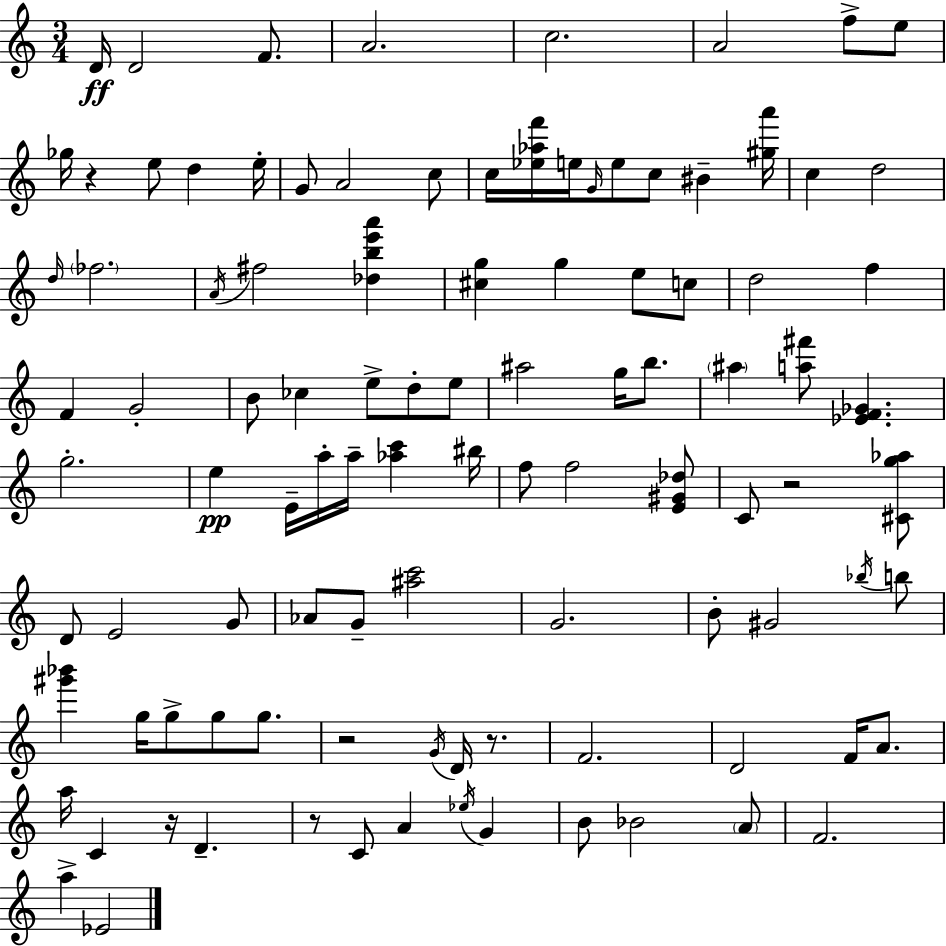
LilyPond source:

{
  \clef treble
  \numericTimeSignature
  \time 3/4
  \key a \minor
  d'16\ff d'2 f'8. | a'2. | c''2. | a'2 f''8-> e''8 | \break ges''16 r4 e''8 d''4 e''16-. | g'8 a'2 c''8 | c''16 <ees'' aes'' f'''>16 e''16 \grace { g'16 } e''8 c''8 bis'4-- <gis'' a'''>16 | c''4 d''2 | \break \grace { d''16 } \parenthesize fes''2. | \acciaccatura { a'16 } fis''2 <des'' b'' e''' a'''>4 | <cis'' g''>4 g''4 e''8 c''8 | d''2 f''4 | \break f'4 g'2-. | b'8 ces''4 e''8-> d''8-. e''8 | ais''2 g''16 b''8. | \parenthesize ais''4 <a'' fis'''>8 <ees' f' ges'>4. | \break g''2.-. | e''4\pp e'16-- a''16-. a''16-- <aes'' c'''>4 bis''16 | f''8 f''2 <e' gis' des''>8 | c'8 r2 <cis' g'' aes''>8 | \break d'8 e'2 g'8 | aes'8 g'8-- <ais'' c'''>2 | g'2. | b'8-. gis'2 \acciaccatura { bes''16 } b''8 | \break <gis''' bes'''>4 g''16 g''8-> g''8 g''8. | r2 \acciaccatura { g'16 } d'16 r8. | f'2. | d'2 f'16 a'8. | \break a''16 c'4 r16 d'4.-- | r8 c'8 a'4 \acciaccatura { ees''16 } g'4 | b'8 bes'2 \parenthesize a'8 | f'2. | \break a''4-> ees'2 | \bar "|."
}